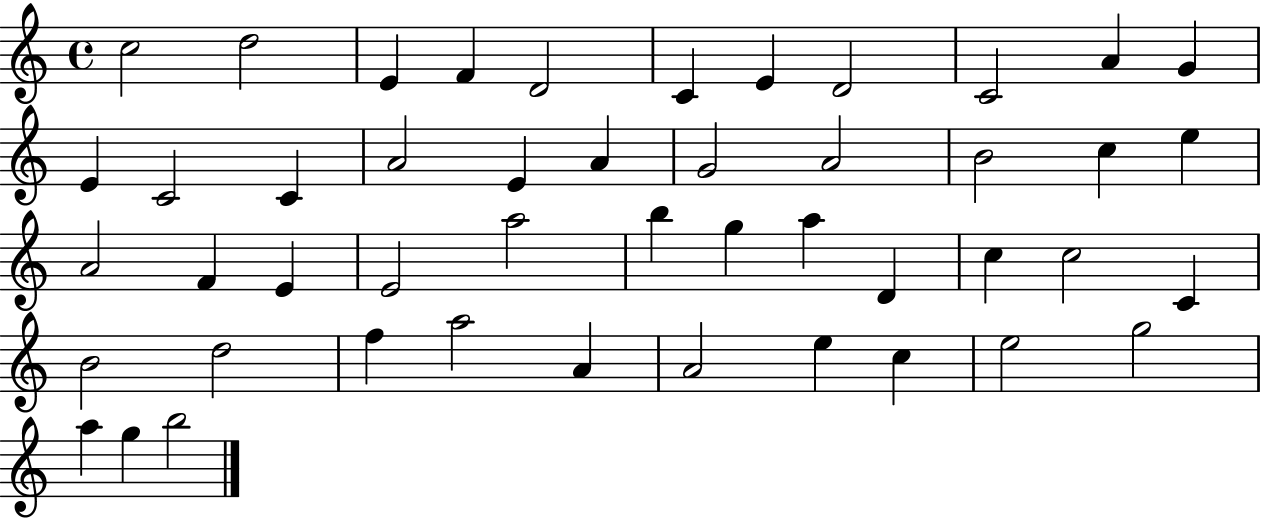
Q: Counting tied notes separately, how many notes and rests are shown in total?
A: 47